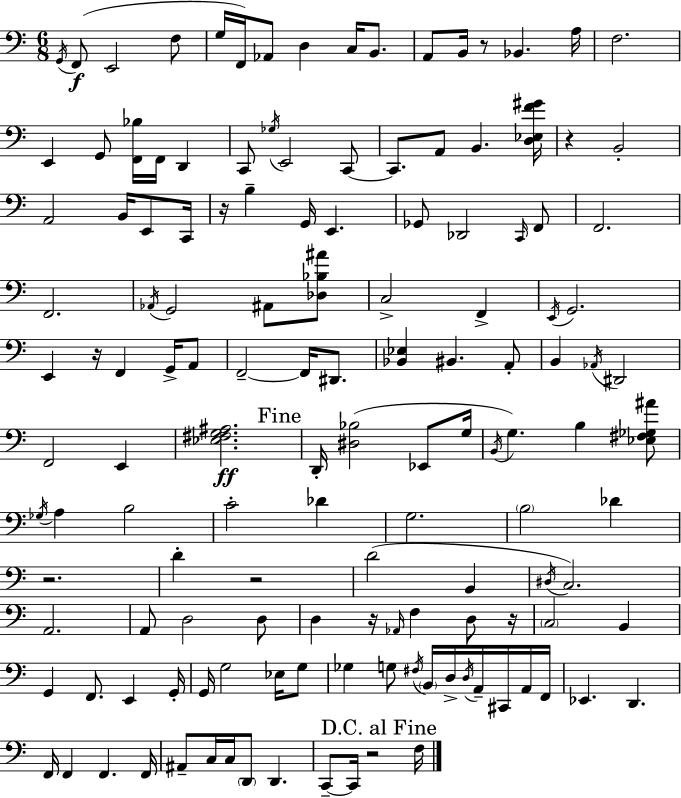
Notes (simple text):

{G2/s} F2/e E2/h F3/e G3/s F2/s Ab2/e D3/q C3/s B2/e. A2/e B2/s R/e Bb2/q. A3/s F3/h. E2/q G2/e [F2,Bb3]/s F2/s D2/q C2/e {Gb3/s} E2/h C2/e C2/e. A2/e B2/q. [D3,Eb3,F4,G#4]/s R/q B2/h A2/h B2/s E2/e C2/s R/s B3/q G2/s E2/q. Gb2/e Db2/h {C2/s} F2/e F2/h. F2/h. {Ab2/s} G2/h A#2/e [Db3,Bb3,A#4]/e C3/h F2/q {E2/s} G2/h. E2/q R/s F2/q G2/s A2/e F2/h F2/s D#2/e. [Bb2,Eb3]/q B#2/q. A2/e B2/q {Ab2/s} D#2/h F2/h E2/q [Eb3,F#3,G3,A#3]/h. D2/s [D#3,Bb3]/h Eb2/e G3/s {B2/s} G3/q. B3/q [Eb3,F#3,Gb3,A#4]/e {Gb3/s} A3/q B3/h C4/h Db4/q G3/h. B3/h Db4/q R/h. D4/q R/h D4/h B2/q {D#3/s} C3/h. A2/h. A2/e D3/h D3/e D3/q R/s {Ab2/s} F3/q D3/e R/s C3/h B2/q G2/q F2/e. E2/q G2/s G2/s G3/h Eb3/s G3/e Gb3/q G3/e {F#3/s} B2/s D3/s {D3/s} A2/s C#2/s A2/s F2/s Eb2/q. D2/q. F2/s F2/q F2/q. F2/s A#2/e C3/s C3/s D2/e D2/q. C2/e C2/s R/h F3/s